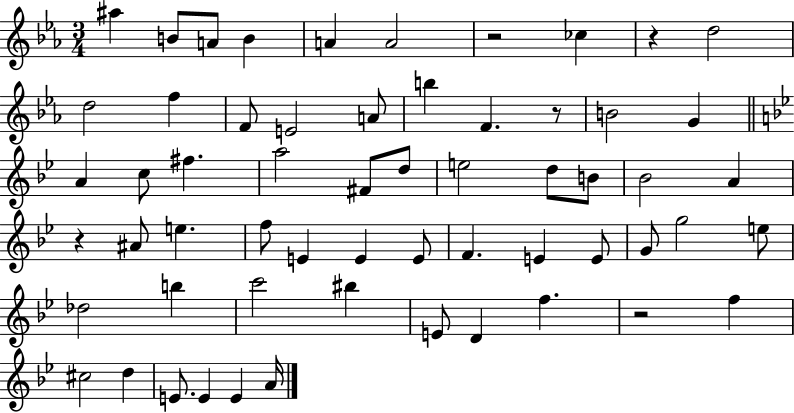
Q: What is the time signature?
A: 3/4